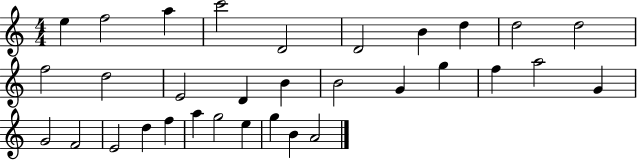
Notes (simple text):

E5/q F5/h A5/q C6/h D4/h D4/h B4/q D5/q D5/h D5/h F5/h D5/h E4/h D4/q B4/q B4/h G4/q G5/q F5/q A5/h G4/q G4/h F4/h E4/h D5/q F5/q A5/q G5/h E5/q G5/q B4/q A4/h